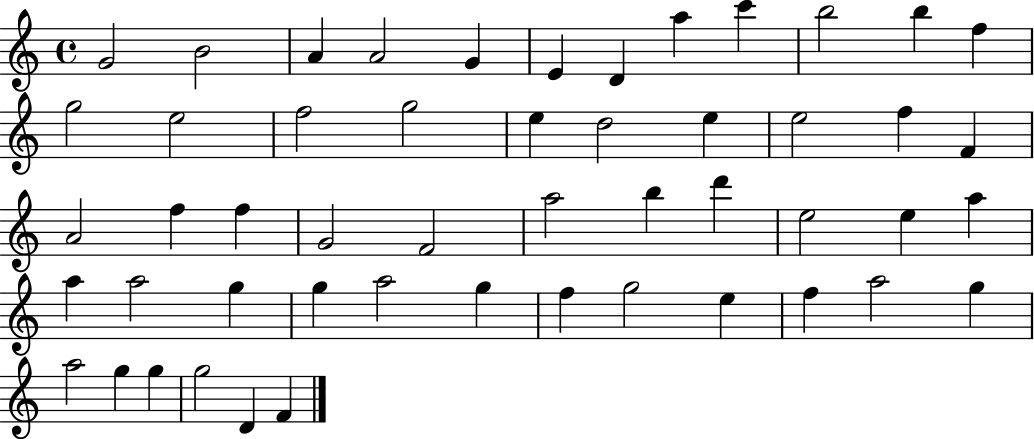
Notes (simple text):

G4/h B4/h A4/q A4/h G4/q E4/q D4/q A5/q C6/q B5/h B5/q F5/q G5/h E5/h F5/h G5/h E5/q D5/h E5/q E5/h F5/q F4/q A4/h F5/q F5/q G4/h F4/h A5/h B5/q D6/q E5/h E5/q A5/q A5/q A5/h G5/q G5/q A5/h G5/q F5/q G5/h E5/q F5/q A5/h G5/q A5/h G5/q G5/q G5/h D4/q F4/q